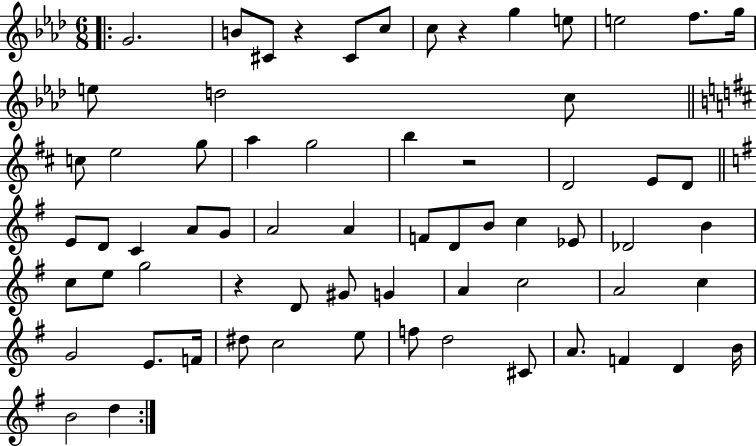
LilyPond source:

{
  \clef treble
  \numericTimeSignature
  \time 6/8
  \key aes \major
  \repeat volta 2 { \bar ".|:" g'2. | b'8 cis'8 r4 cis'8 c''8 | c''8 r4 g''4 e''8 | e''2 f''8. g''16 | \break e''8 d''2 c''8 | \bar "||" \break \key d \major c''8 e''2 g''8 | a''4 g''2 | b''4 r2 | d'2 e'8 d'8 | \break \bar "||" \break \key e \minor e'8 d'8 c'4 a'8 g'8 | a'2 a'4 | f'8 d'8 b'8 c''4 ees'8 | des'2 b'4 | \break c''8 e''8 g''2 | r4 d'8 gis'8 g'4 | a'4 c''2 | a'2 c''4 | \break g'2 e'8. f'16 | dis''8 c''2 e''8 | f''8 d''2 cis'8 | a'8. f'4 d'4 b'16 | \break b'2 d''4 | }
}